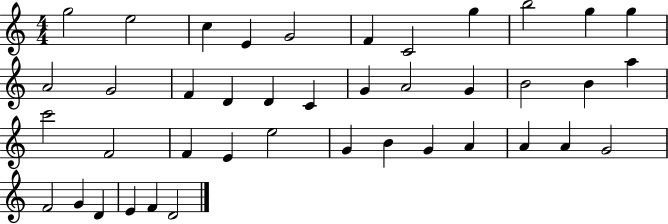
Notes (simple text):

G5/h E5/h C5/q E4/q G4/h F4/q C4/h G5/q B5/h G5/q G5/q A4/h G4/h F4/q D4/q D4/q C4/q G4/q A4/h G4/q B4/h B4/q A5/q C6/h F4/h F4/q E4/q E5/h G4/q B4/q G4/q A4/q A4/q A4/q G4/h F4/h G4/q D4/q E4/q F4/q D4/h